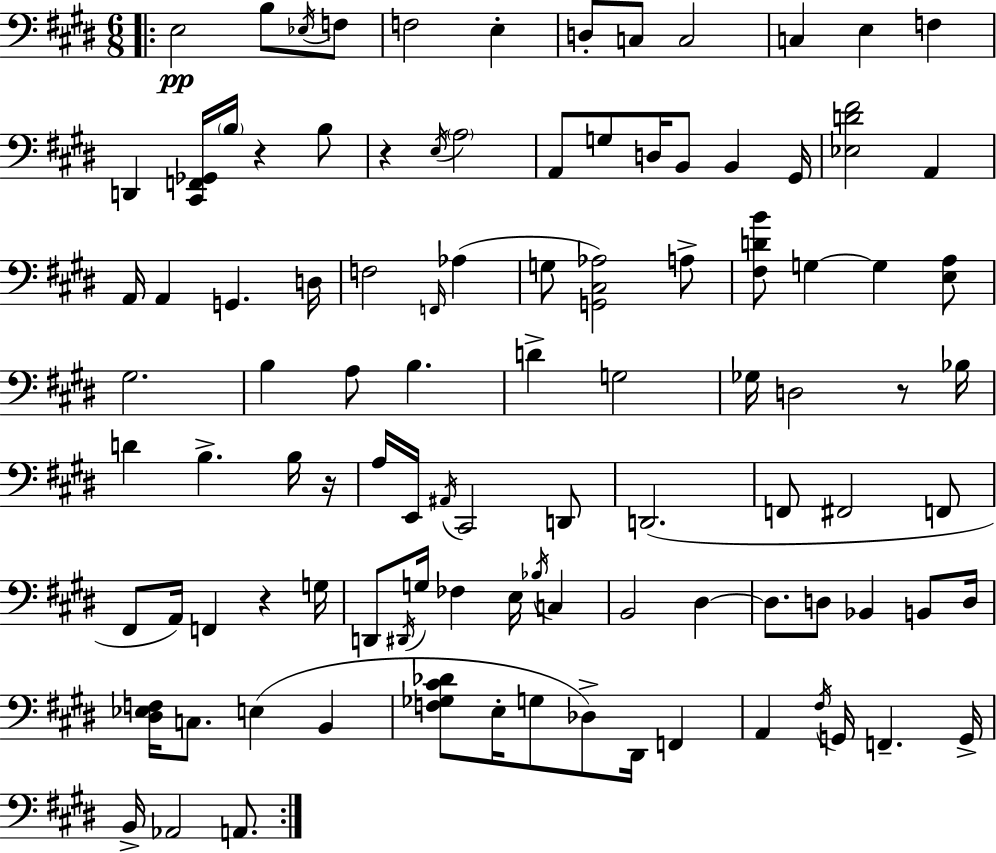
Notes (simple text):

E3/h B3/e {Eb3/s} F3/e F3/h E3/q D3/e C3/e C3/h C3/q E3/q F3/q D2/q [C#2,F2,Gb2]/s B3/s R/q B3/e R/q {E3/s} A3/h A2/e G3/e D3/s B2/e B2/q G#2/s [Eb3,D4,F#4]/h A2/q A2/s A2/q G2/q. D3/s F3/h {F2/s} Ab3/q G3/e [G2,C#3,Ab3]/h A3/e [F#3,D4,B4]/e G3/q G3/q [E3,A3]/e G#3/h. B3/q A3/e B3/q. D4/q G3/h Gb3/s D3/h R/e Bb3/s D4/q B3/q. B3/s R/s A3/s E2/s {A#2/s} C#2/h D2/e D2/h. F2/e F#2/h F2/e F#2/e A2/s F2/q R/q G3/s D2/e {D#2/s} G3/s Fb3/q E3/s {Bb3/s} C3/q B2/h D#3/q D#3/e. D3/e Bb2/q B2/e D3/s [D#3,Eb3,F3]/s C3/e. E3/q B2/q [F3,Gb3,C#4,Db4]/e E3/s G3/e Db3/e D#2/s F2/q A2/q {F#3/s} G2/s F2/q. G2/s B2/s Ab2/h A2/e.